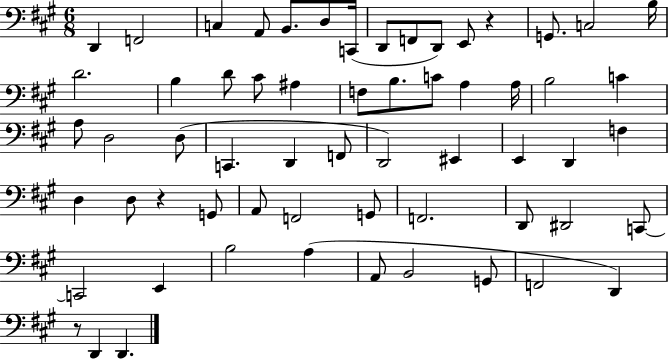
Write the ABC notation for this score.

X:1
T:
M:6/8
L:1/8
K:A clef=bass
D,,2 =F,,4 | =C,2 A,, B,,3/2 D, (=C,,/2 | D,, =F,, D,,) E,, z2 | =G,,3/2 =C,4 B,/2 |
D6 | B,2 D C ^A,2 | =F, B,3/2 =C A,2 A,/2 | B,4 =C2 |
A, D,4 (D, | =C,,3 D,,2 =F,, | D,,4) ^E,,2 | E,,2 D,,2 =F,2 |
D,2 D, z2 =G,, | A,, =F,,4 =G,, | =F,,6 | D,, ^D,,4 =C,,- |
=C,,4 E,,2 | B,4 (A,2 | A,, B,,4 =G,, | =F,,4 D,,2) |
z D,,2 D,,3 |]